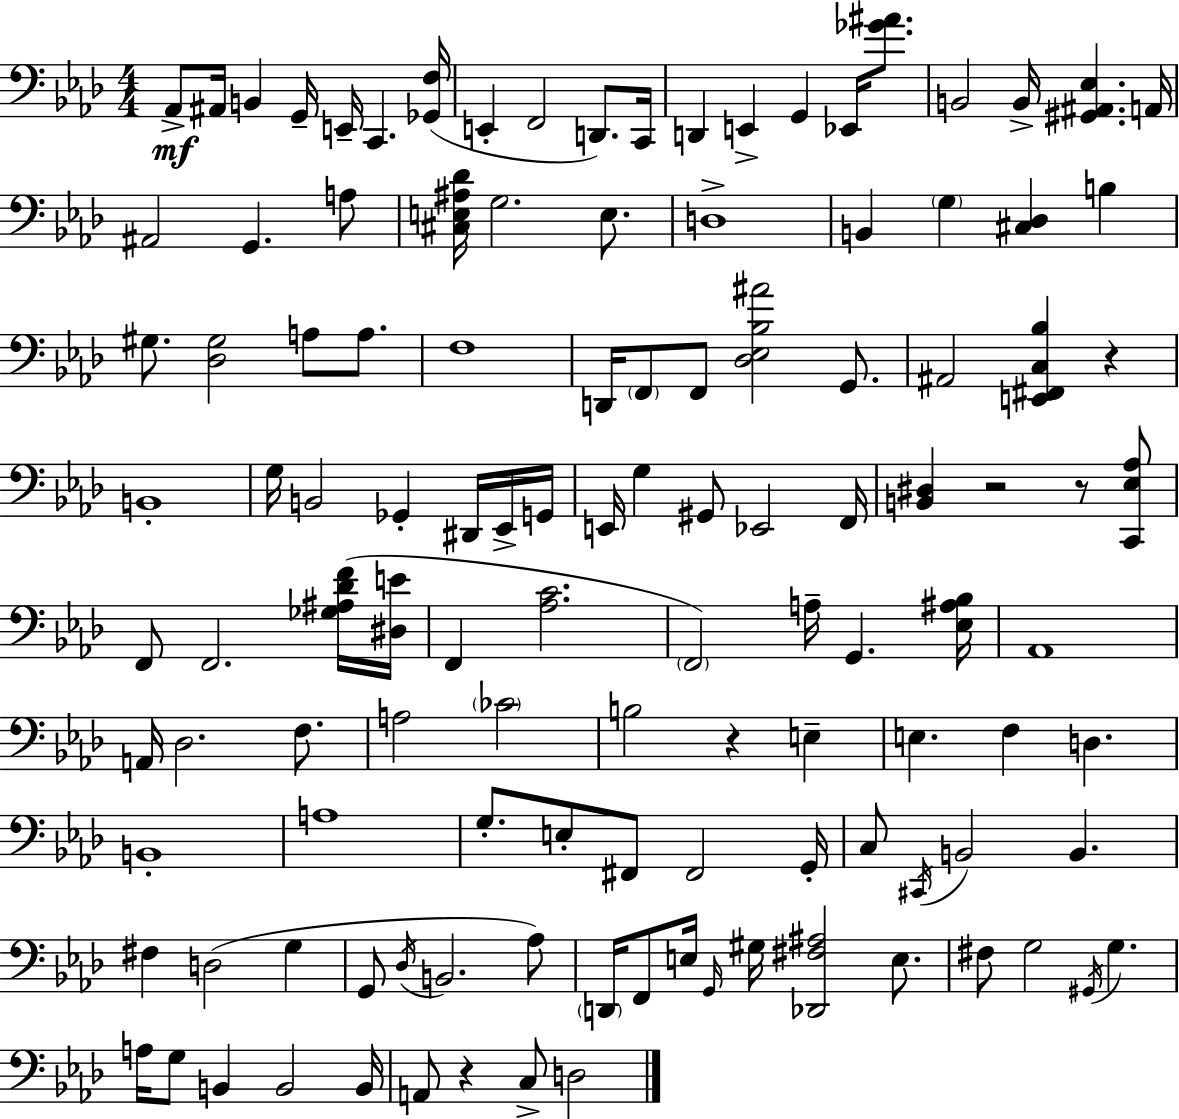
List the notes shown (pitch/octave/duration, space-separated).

Ab2/e A#2/s B2/q G2/s E2/s C2/q. [Gb2,F3]/s E2/q F2/h D2/e. C2/s D2/q E2/q G2/q Eb2/s [Gb4,A#4]/e. B2/h B2/s [G#2,A#2,Eb3]/q. A2/s A#2/h G2/q. A3/e [C#3,E3,A#3,Db4]/s G3/h. E3/e. D3/w B2/q G3/q [C#3,Db3]/q B3/q G#3/e. [Db3,G#3]/h A3/e A3/e. F3/w D2/s F2/e F2/e [Db3,Eb3,Bb3,A#4]/h G2/e. A#2/h [E2,F#2,C3,Bb3]/q R/q B2/w G3/s B2/h Gb2/q D#2/s Eb2/s G2/s E2/s G3/q G#2/e Eb2/h F2/s [B2,D#3]/q R/h R/e [C2,Eb3,Ab3]/e F2/e F2/h. [Gb3,A#3,Db4,F4]/s [D#3,E4]/s F2/q [Ab3,C4]/h. F2/h A3/s G2/q. [Eb3,A#3,Bb3]/s Ab2/w A2/s Db3/h. F3/e. A3/h Cb4/h B3/h R/q E3/q E3/q. F3/q D3/q. B2/w A3/w G3/e. E3/e F#2/e F#2/h G2/s C3/e {C#2/s} B2/h B2/q. F#3/q D3/h G3/q G2/e {Db3/s} B2/h. Ab3/e D2/s F2/e E3/s {G2/s} G#3/s [Db2,F#3,A#3]/h E3/e. F#3/e G3/h {G#2/s} G3/q. A3/s G3/e B2/q B2/h B2/s A2/e R/q C3/e D3/h